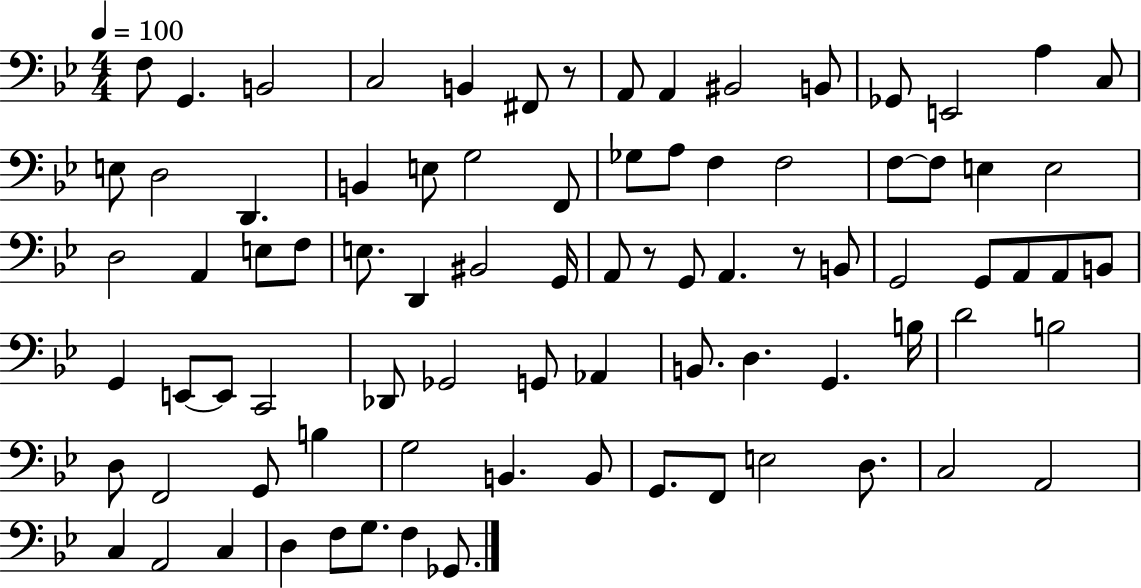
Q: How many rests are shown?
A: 3